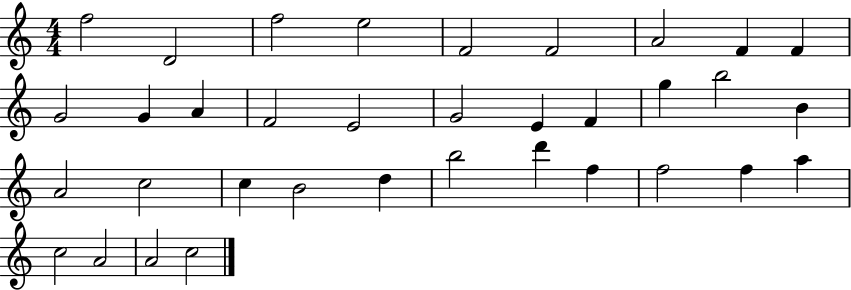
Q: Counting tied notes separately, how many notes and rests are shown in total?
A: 35